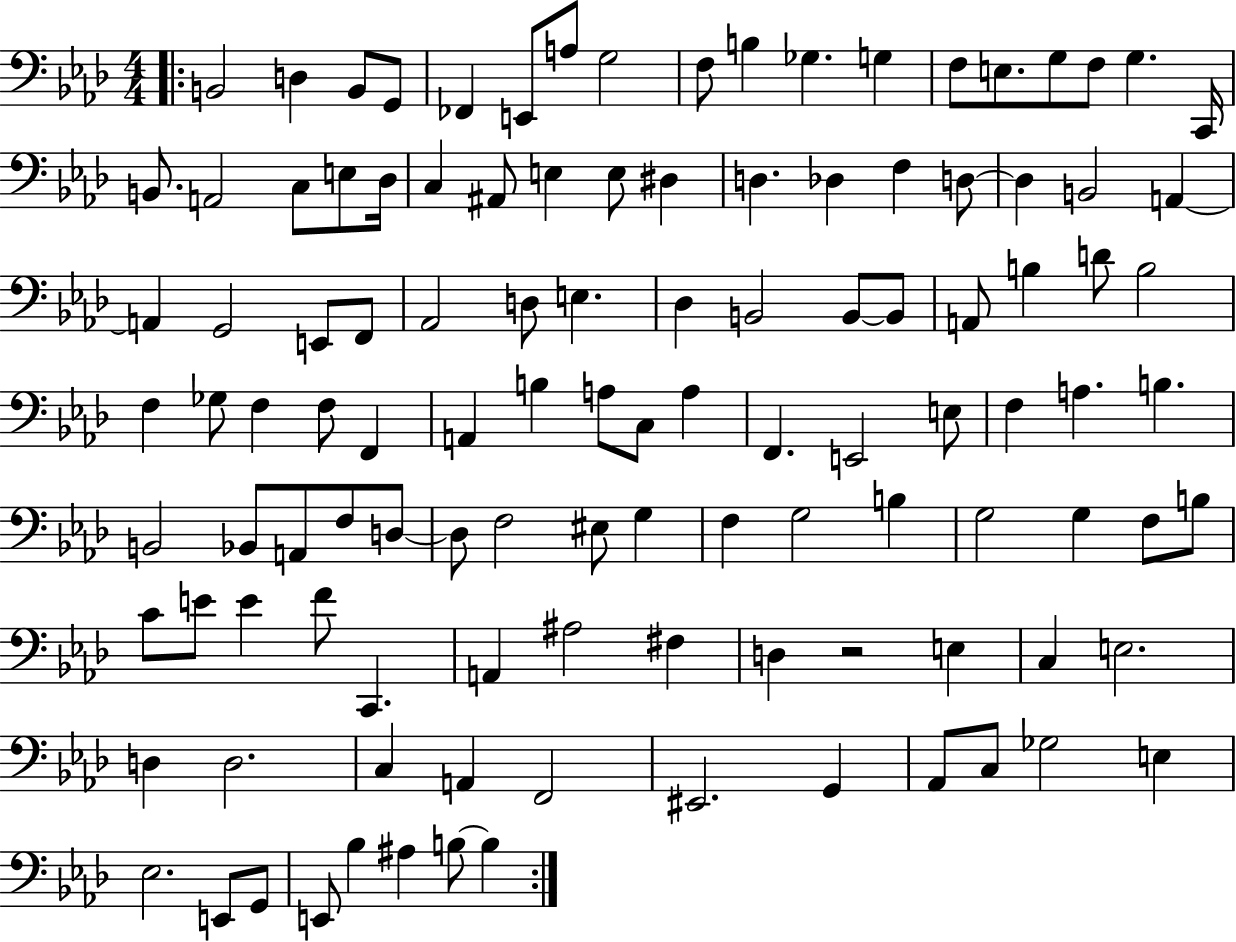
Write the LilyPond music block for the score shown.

{
  \clef bass
  \numericTimeSignature
  \time 4/4
  \key aes \major
  \repeat volta 2 { \bar ".|:" b,2 d4 b,8 g,8 | fes,4 e,8 a8 g2 | f8 b4 ges4. g4 | f8 e8. g8 f8 g4. c,16 | \break b,8. a,2 c8 e8 des16 | c4 ais,8 e4 e8 dis4 | d4. des4 f4 d8~ | d4 b,2 a,4~ | \break a,4 g,2 e,8 f,8 | aes,2 d8 e4. | des4 b,2 b,8~ b,8 | a,8 b4 d'8 b2 | \break f4 ges8 f4 f8 f,4 | a,4 b4 a8 c8 a4 | f,4. e,2 e8 | f4 a4. b4. | \break b,2 bes,8 a,8 f8 d8~ | d8 f2 eis8 g4 | f4 g2 b4 | g2 g4 f8 b8 | \break c'8 e'8 e'4 f'8 c,4. | a,4 ais2 fis4 | d4 r2 e4 | c4 e2. | \break d4 d2. | c4 a,4 f,2 | eis,2. g,4 | aes,8 c8 ges2 e4 | \break ees2. e,8 g,8 | e,8 bes4 ais4 b8~ b4 | }
}